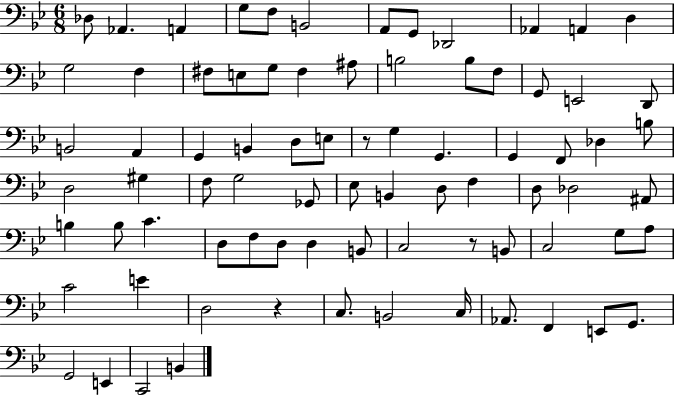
Db3/e Ab2/q. A2/q G3/e F3/e B2/h A2/e G2/e Db2/h Ab2/q A2/q D3/q G3/h F3/q F#3/e E3/e G3/e F#3/q A#3/e B3/h B3/e F3/e G2/e E2/h D2/e B2/h A2/q G2/q B2/q D3/e E3/e R/e G3/q G2/q. G2/q F2/e Db3/q B3/e D3/h G#3/q F3/e G3/h Gb2/e Eb3/e B2/q D3/e F3/q D3/e Db3/h A#2/e B3/q B3/e C4/q. D3/e F3/e D3/e D3/q B2/e C3/h R/e B2/e C3/h G3/e A3/e C4/h E4/q D3/h R/q C3/e. B2/h C3/s Ab2/e. F2/q E2/e G2/e. G2/h E2/q C2/h B2/q